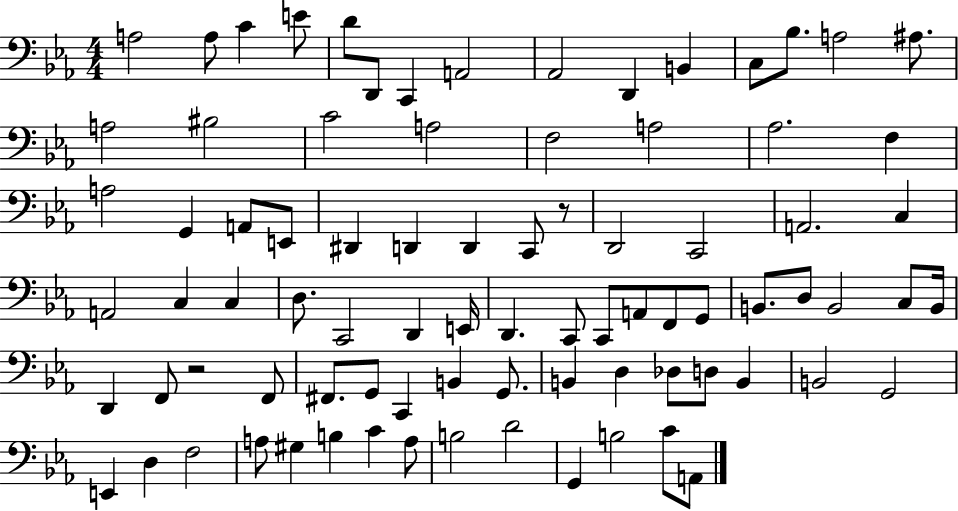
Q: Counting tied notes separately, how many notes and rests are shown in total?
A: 84